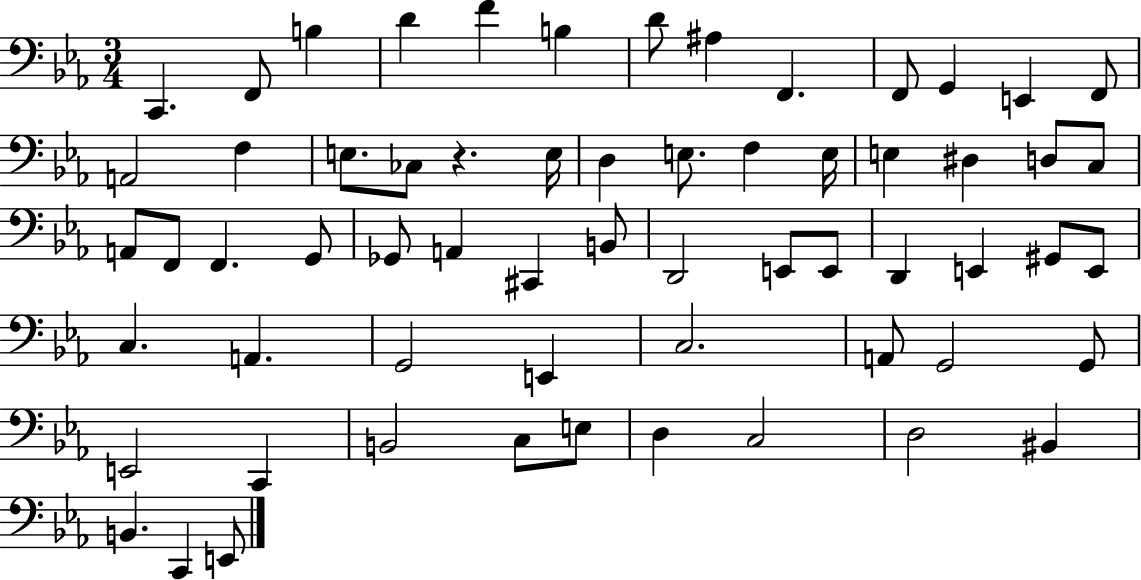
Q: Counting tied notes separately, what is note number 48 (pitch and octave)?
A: G2